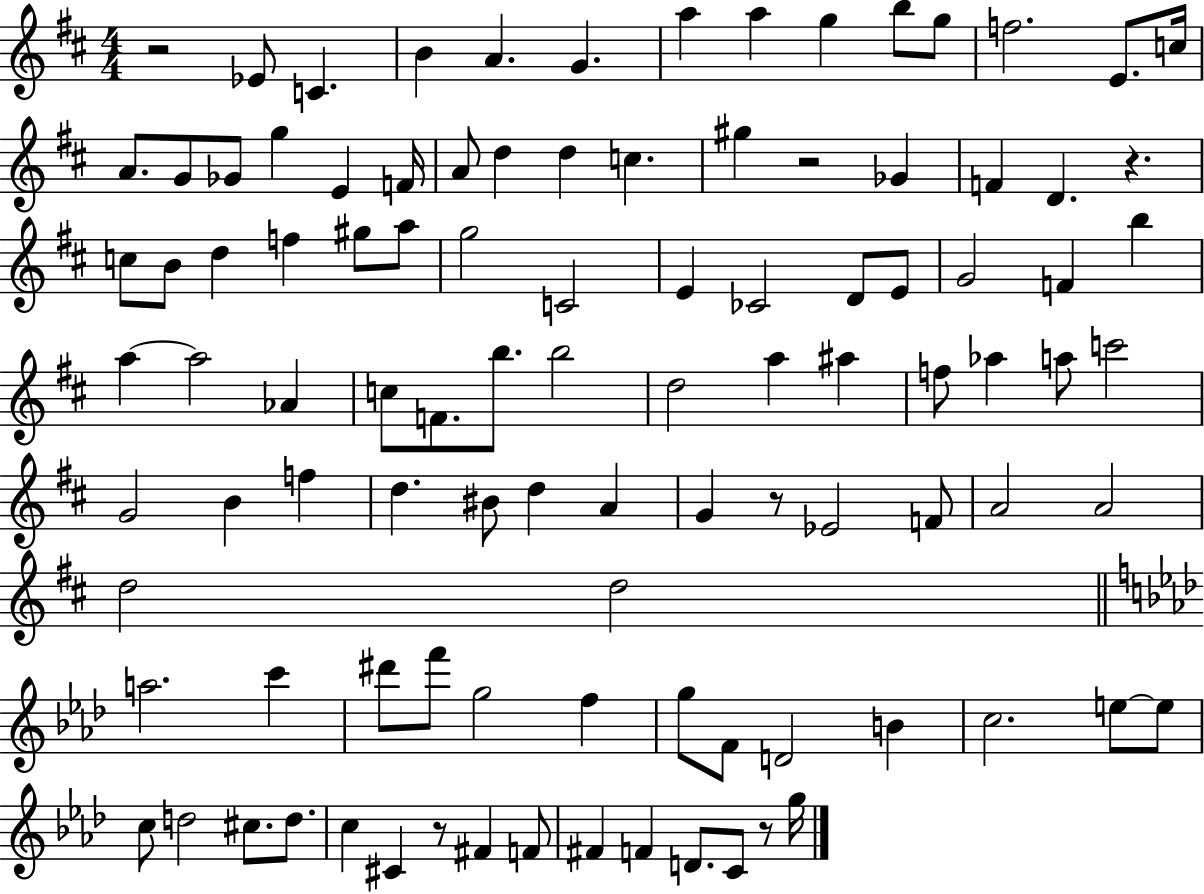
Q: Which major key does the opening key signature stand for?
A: D major